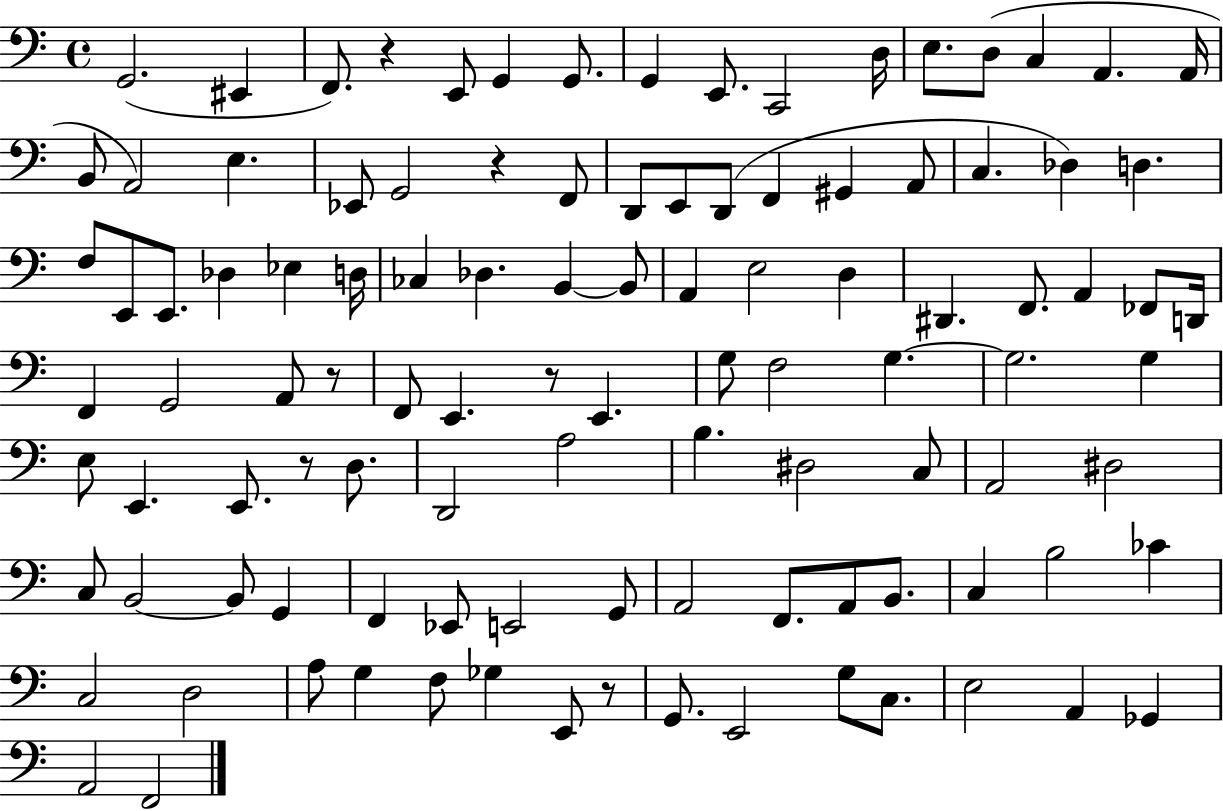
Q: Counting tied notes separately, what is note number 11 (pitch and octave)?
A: E3